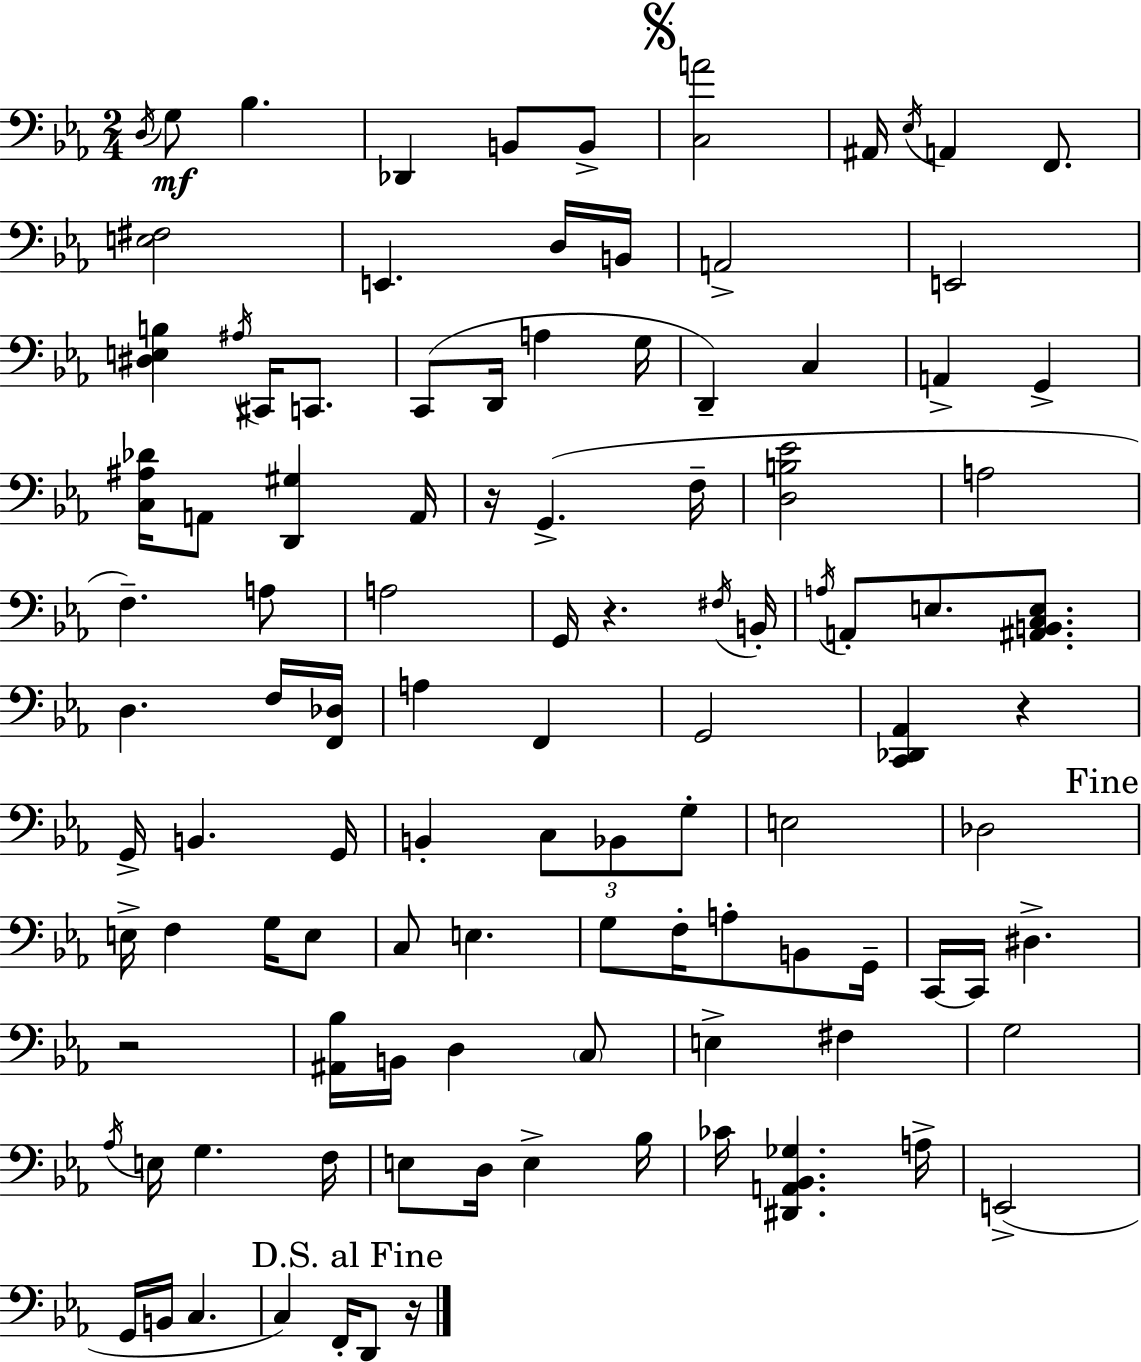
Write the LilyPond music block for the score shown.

{
  \clef bass
  \numericTimeSignature
  \time 2/4
  \key c \minor
  \acciaccatura { d16 }\mf g8 bes4. | des,4 b,8 b,8-> | \mark \markup { \musicglyph "scripts.segno" } <c a'>2 | ais,16 \acciaccatura { ees16 } a,4 f,8. | \break <e fis>2 | e,4. d16 b,16 | a,2-> | e,2 | \break <dis e b>4 \acciaccatura { ais16 } cis,16 c,8. | c,8( d,16 a4 g16 | d,4--) c4 | a,4-> g,4-> | \break <c ais des'>16 a,8 <d, gis>4 a,16 | r16 g,4.->( f16-- | <d b ees'>2 | a2 | \break f4.--) a8 | a2 | g,16 r4. \acciaccatura { fis16 } b,16-. | \acciaccatura { a16 } a,8-. e8. <ais, b, c e>8. | \break d4. f16 <f, des>16 | a4 f,4 | g,2 | <c, des, aes,>4 r4 | \break g,16-> b,4. g,16 | b,4-. \tuplet 3/2 { c8 bes,8 g8-. } | e2 | des2 | \break \once \override Score.RehearsalMark.break-visibility = #begin-of-line-invisible \once \override Score.RehearsalMark.self-alignment-X = #RIGHT \mark "Fine" e16-> f4 g16 e8 | c8 e4. | g8 f16-. a8-. b,8 g,16-- | c,16~ c,16 dis4.-> | \break r2 | <ais, bes>16 b,16 d4 \parenthesize c8 | e4-> fis4 | g2 | \break \acciaccatura { aes16 } e16 g4. f16 | e8 d16 e4-> bes16 | ces'16 <dis, a, bes, ges>4. a16-> | e,2->( | \break g,16 b,16 c4. | c4) f,16-. d,8 r16 | \once \override Score.RehearsalMark.break-visibility = #begin-of-line-invisible \once \override Score.RehearsalMark.self-alignment-X = #RIGHT \mark "D.S. al Fine" \bar "|."
}